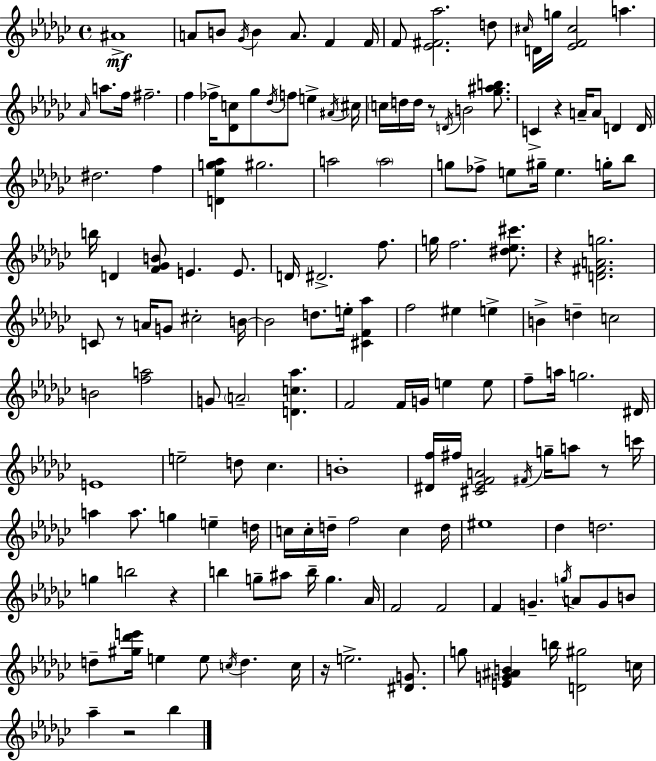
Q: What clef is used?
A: treble